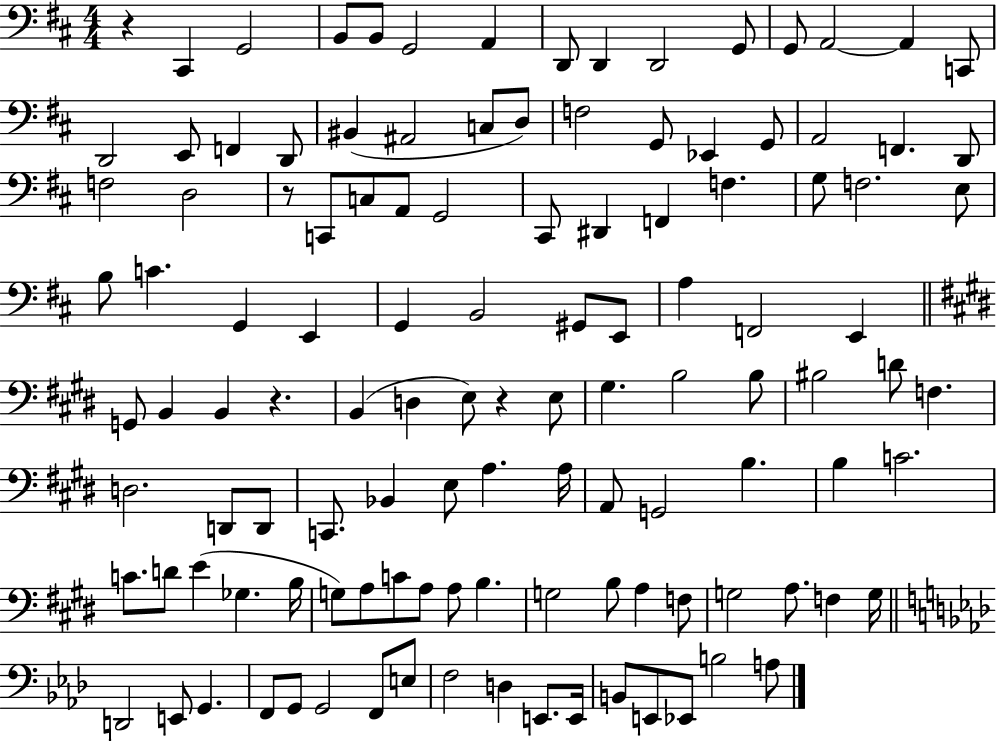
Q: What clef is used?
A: bass